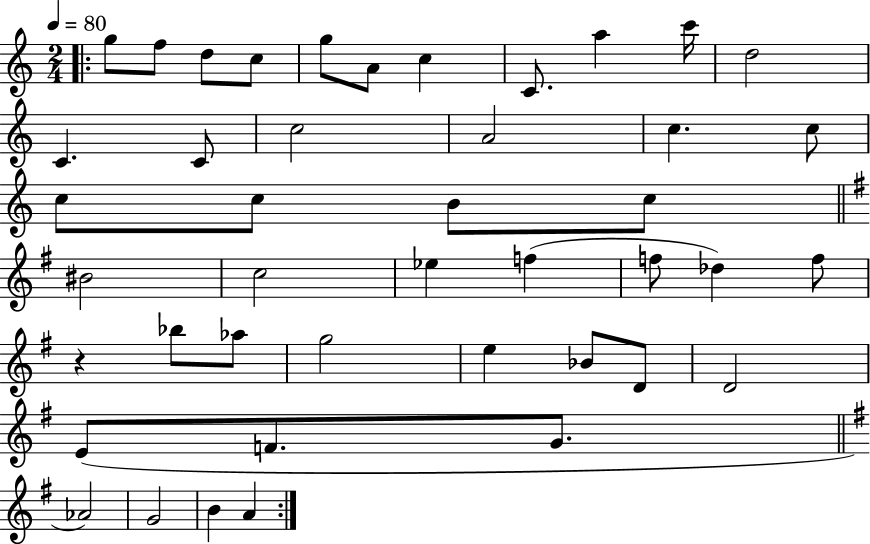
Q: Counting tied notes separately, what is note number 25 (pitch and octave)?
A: F5